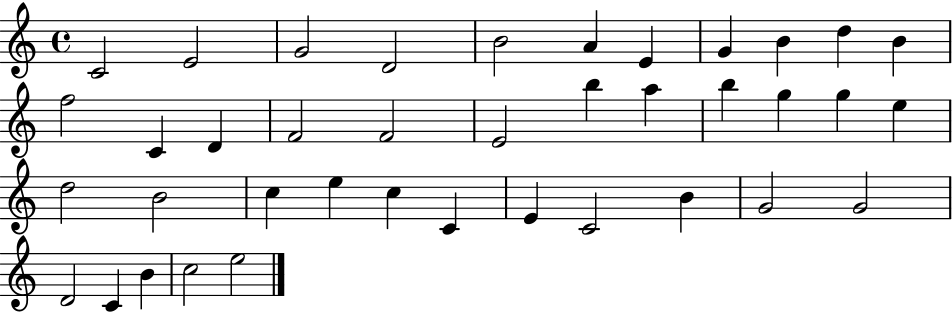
{
  \clef treble
  \time 4/4
  \defaultTimeSignature
  \key c \major
  c'2 e'2 | g'2 d'2 | b'2 a'4 e'4 | g'4 b'4 d''4 b'4 | \break f''2 c'4 d'4 | f'2 f'2 | e'2 b''4 a''4 | b''4 g''4 g''4 e''4 | \break d''2 b'2 | c''4 e''4 c''4 c'4 | e'4 c'2 b'4 | g'2 g'2 | \break d'2 c'4 b'4 | c''2 e''2 | \bar "|."
}